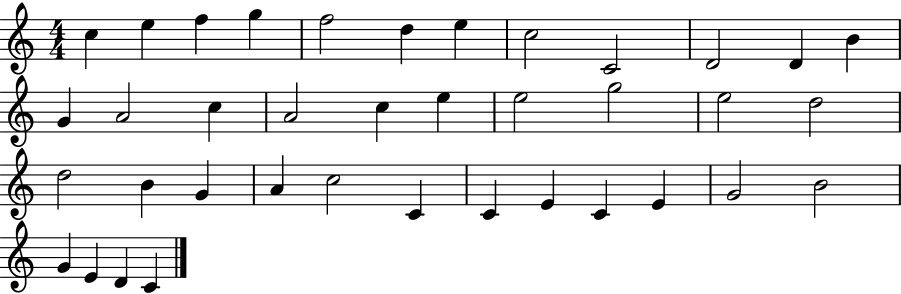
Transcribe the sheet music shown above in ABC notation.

X:1
T:
M:4/4
L:1/8
K:C
c2 e2 f2 g2 | f4 d2 e2 | c4 C4 | D4 D2 B2 |
G2 A4 c2 | A4 c2 e2 | e4 g4 | e4 d4 |
d4 B2 G2 | A2 c4 C2 | C2 E2 C2 E2 | G4 B4 |
G2 E2 D2 C2 |]